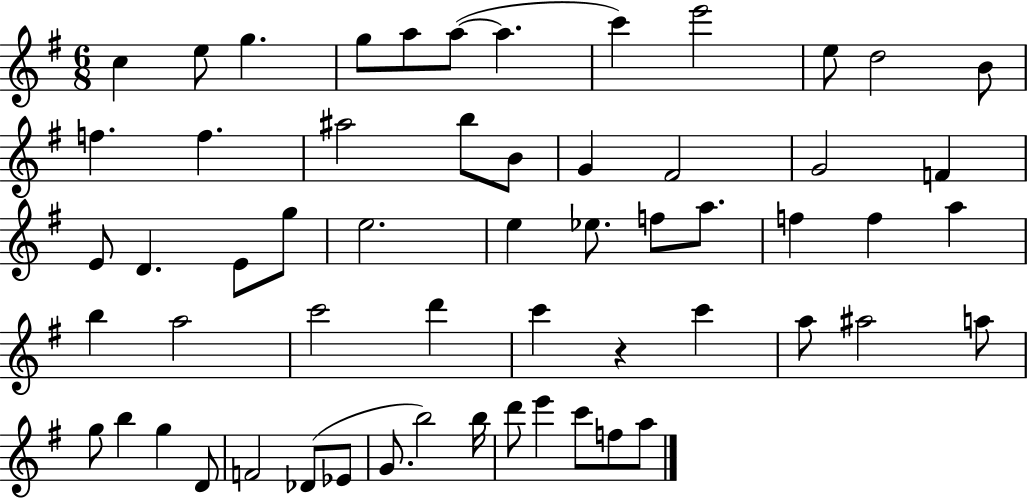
C5/q E5/e G5/q. G5/e A5/e A5/e A5/q. C6/q E6/h E5/e D5/h B4/e F5/q. F5/q. A#5/h B5/e B4/e G4/q F#4/h G4/h F4/q E4/e D4/q. E4/e G5/e E5/h. E5/q Eb5/e. F5/e A5/e. F5/q F5/q A5/q B5/q A5/h C6/h D6/q C6/q R/q C6/q A5/e A#5/h A5/e G5/e B5/q G5/q D4/e F4/h Db4/e Eb4/e G4/e. B5/h B5/s D6/e E6/q C6/e F5/e A5/e